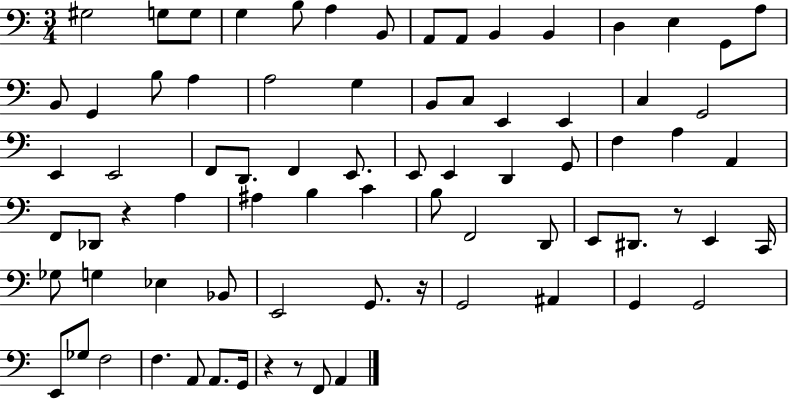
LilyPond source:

{
  \clef bass
  \numericTimeSignature
  \time 3/4
  \key c \major
  gis2 g8 g8 | g4 b8 a4 b,8 | a,8 a,8 b,4 b,4 | d4 e4 g,8 a8 | \break b,8 g,4 b8 a4 | a2 g4 | b,8 c8 e,4 e,4 | c4 g,2 | \break e,4 e,2 | f,8 d,8. f,4 e,8. | e,8 e,4 d,4 g,8 | f4 a4 a,4 | \break f,8 des,8 r4 a4 | ais4 b4 c'4 | b8 f,2 d,8 | e,8 dis,8. r8 e,4 c,16 | \break ges8 g4 ees4 bes,8 | e,2 g,8. r16 | g,2 ais,4 | g,4 g,2 | \break e,8 ges8 f2 | f4. a,8 a,8. g,16 | r4 r8 f,8 a,4 | \bar "|."
}